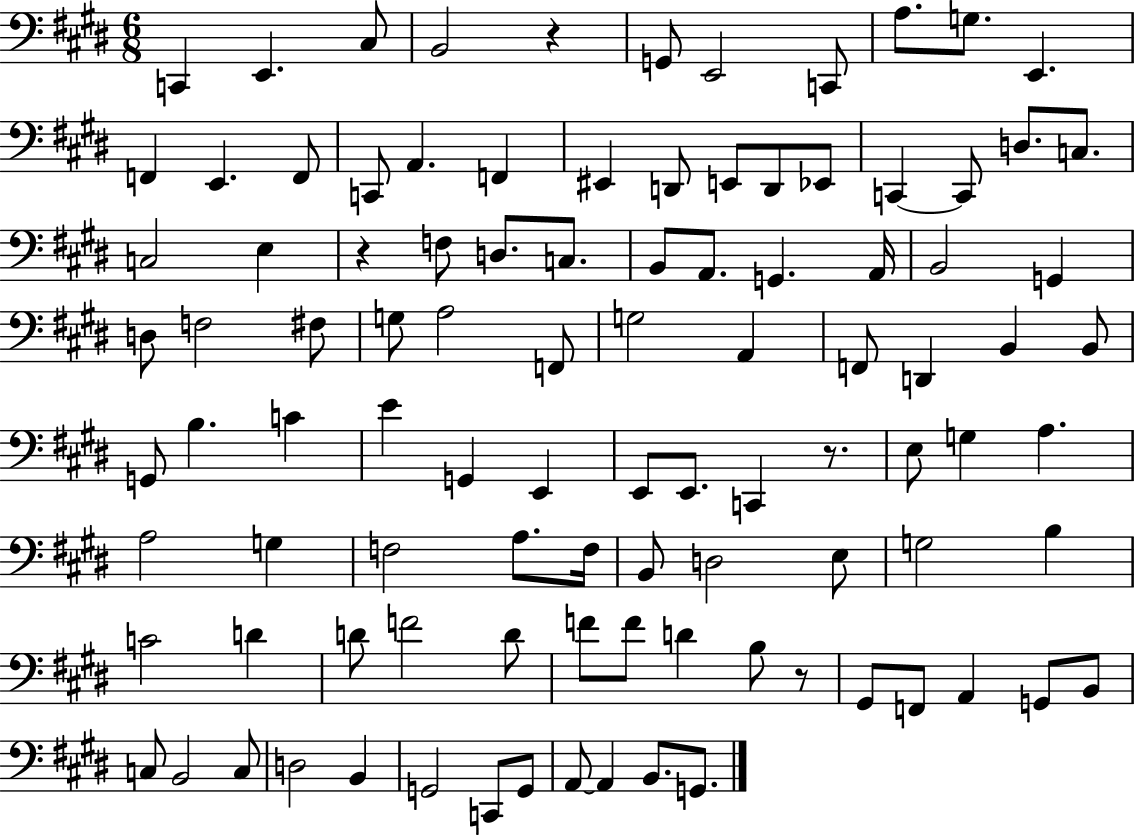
X:1
T:
M:6/8
L:1/8
K:E clef=bass
=C,,2 E,,3 ^C, | B,,4 z2 | =G,, E,,4 =C,, | A,3/2 =G,3/2 E,,3 |
=F,,2 E,,3 =F,, | =C,, A,,3 =F,,2 | ^E,,2 =D,, =E,, =D,, _E,, | =C,,2- =C,, =D,3/2 =C,3/2 |
=C,4 E,2 | z2 =F, =D,3/2 =C,3/2 | B,, A,,3/2 =G,,3 A,,/2 | B,,4 =G,,2 |
=D, =F,4 ^F, | =G, A,4 =F,, | =G,4 A,,2 | =F,, =D,,2 B,,2 B,, |
=G,, B,3 =C2 | E2 =G,,2 E,,2 | E,, E,,3/2 =C,,2 z3/2 | E, =G,2 A,3 |
A,4 =G,2 | =F,4 A,3/2 =F,/2 | B,, =D,4 E, | =G,4 B,2 |
=C4 =D2 | =D =F4 =D | =F =F =D2 B, z | G,, =F,, A,,2 =G,, B,, |
=C, B,,4 =C, | =D,4 B,,2 | =G,,4 =C,, =G,, | A,,- A,,2 B,,3/2 =G,,3/2 |]